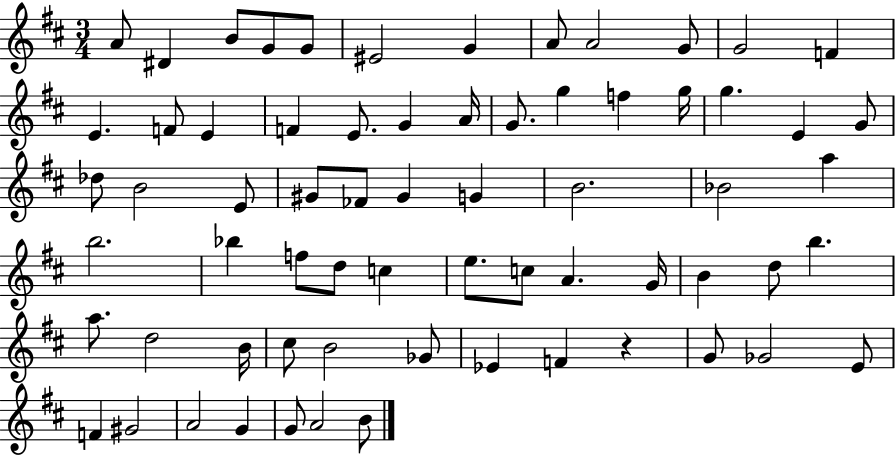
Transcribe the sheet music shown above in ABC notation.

X:1
T:
M:3/4
L:1/8
K:D
A ^D2 B G G | ^E4 G2 | A A4 G | G4 =F2 |
E3 =F E2 | =F2 E3/2 G2 A/2 | G3/2 g2 =f2 g/2 | g3 E2 G |
_d B4 E | ^G _F ^G2 =G2 | B6 | _B4 a2 |
b6 | _b2 =f d =c2 | e3/2 =c A3 G/2 | B2 d b3 |
a3/2 d4 B/2 | c B4 _G | _E2 =F2 z2 | G _G4 E |
=F2 ^G4 | A4 G2 | G A4 B |]